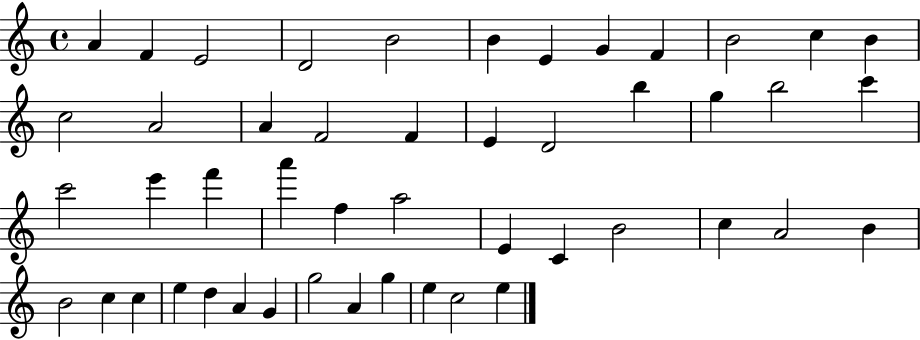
A4/q F4/q E4/h D4/h B4/h B4/q E4/q G4/q F4/q B4/h C5/q B4/q C5/h A4/h A4/q F4/h F4/q E4/q D4/h B5/q G5/q B5/h C6/q C6/h E6/q F6/q A6/q F5/q A5/h E4/q C4/q B4/h C5/q A4/h B4/q B4/h C5/q C5/q E5/q D5/q A4/q G4/q G5/h A4/q G5/q E5/q C5/h E5/q